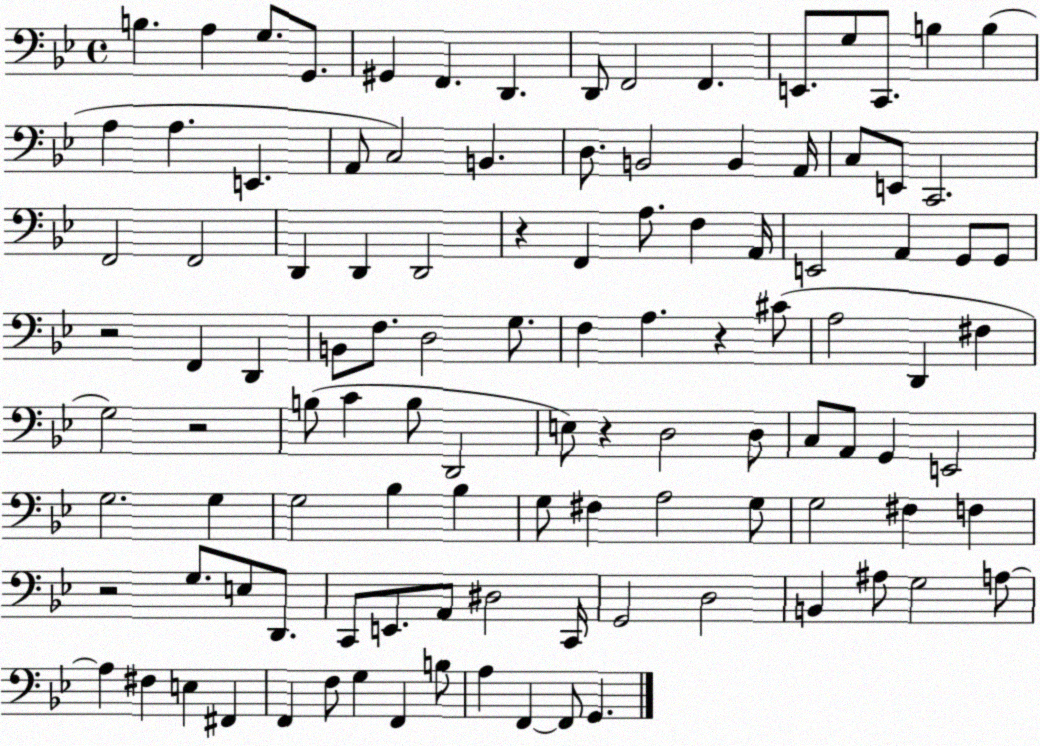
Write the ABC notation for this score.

X:1
T:
M:C
L:1/8
K:Bb clef=bass
=B,3 A,2 G,3/2 G,,3/2 | ^G,,2 F,,3 D,,3 | D,, F,,4 F,,3 | =E,,3/2 G, C,,3/2 =B,2 (=B,2 |
A,2 A,3 =E,,3 | A,, C,4) =B,,3 | D,3/2 =B,,4 =B,,2 A,,/2 | C, =E,, C,,6 |
F,,4 F,,4 | D,,2 D,,2 D,,4 | z2 F,,2 A,3/2 F,2 A,,/2 | =E,,4 A,,2 G,, G,, |
z4 F,,2 D,,2 | =B,, F,3/2 D,4 G,3/2 | F,2 A,3 z2 (^C | A,4 D,,2 ^F,2 |
G,4) z4 | (=B, C2 =B, D,,4 | =E,) z2 D,4 D, | C, A,, G,,2 =E,,4 |
G,6 G,2 | G,4 B,2 B,2 | G, ^F,2 A,4 G, | G,4 ^F,2 =F,2 |
z4 G,3/2 =E, D,,3/2 | C,, =E,,3/2 A,, ^D,4 C,,/2 | G,,4 D,4 | =B,,2 ^A, G,4 =A,- |
A,2 ^F,2 =E,2 ^F,,2 | F,,2 F, G,2 F,,2 =B, | A,2 F,,2- F,, G,,3 |]